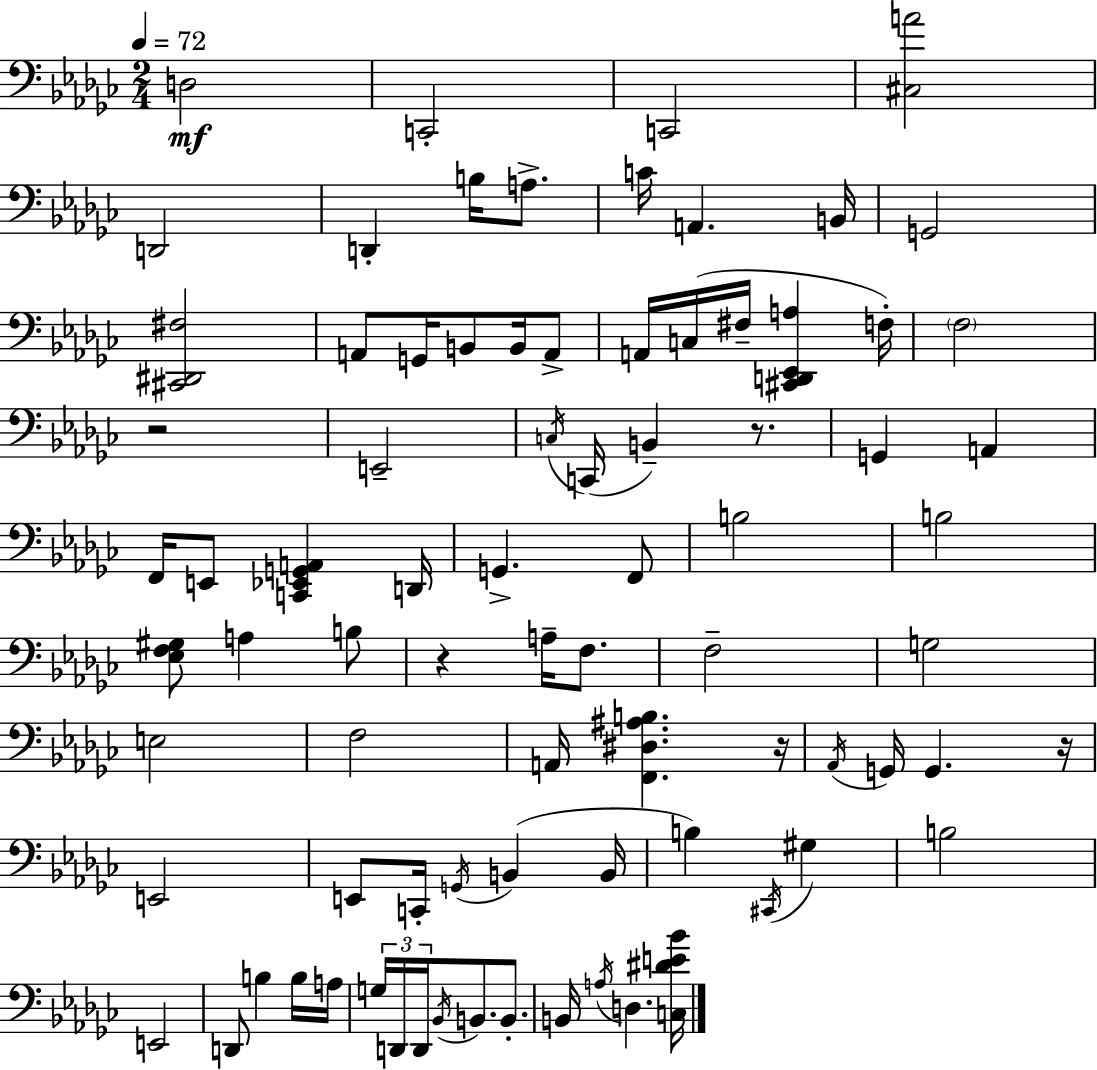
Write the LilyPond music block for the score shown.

{
  \clef bass
  \numericTimeSignature
  \time 2/4
  \key ees \minor
  \tempo 4 = 72
  d2\mf | c,2-. | c,2 | <cis a'>2 | \break d,2 | d,4-. b16 a8.-> | c'16 a,4. b,16 | g,2 | \break <cis, dis, fis>2 | a,8 g,16 b,8 b,16 a,8-> | a,16 c16( fis16-- <cis, d, ees, a>4 f16-.) | \parenthesize f2 | \break r2 | e,2-- | \acciaccatura { c16 }( c,16 b,4--) r8. | g,4 a,4 | \break f,16 e,8 <c, ees, g, a,>4 d,16 | g,4.-> f,8 | b2 | b2 | \break <ees f gis>8 a4 b8 | r4 a16-- f8. | f2-- | g2 | \break e2 | f2 | a,16 <f, dis ais b>4. r16 | \acciaccatura { aes,16 } g,16 g,4. r16 | \break e,2 | e,8 c,16-. \acciaccatura { g,16 }( b,4 b,16 | b4) \acciaccatura { cis,16 } gis4 | b2 | \break e,2 | d,8 b4 b16 a16 | \tuplet 3/2 { g16 d,16 d,16 } \acciaccatura { bes,16 } b,8. b,8.-. | b,16 \acciaccatura { a16 } d4. <c dis' e' bes'>16 | \break \bar "|."
}